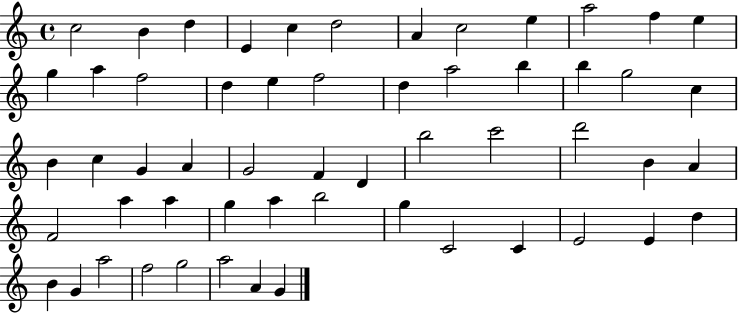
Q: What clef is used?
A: treble